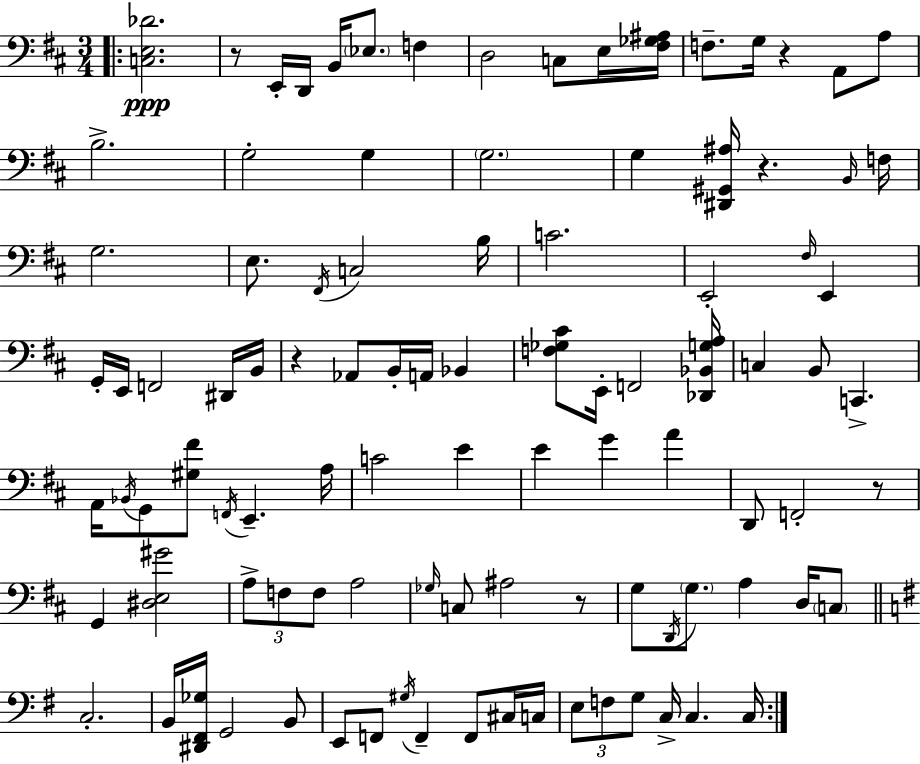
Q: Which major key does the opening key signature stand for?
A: D major